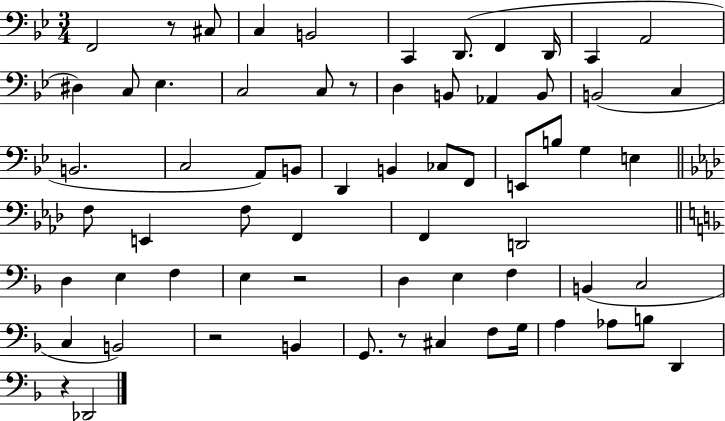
F2/h R/e C#3/e C3/q B2/h C2/q D2/e. F2/q D2/s C2/q A2/h D#3/q C3/e Eb3/q. C3/h C3/e R/e D3/q B2/e Ab2/q B2/e B2/h C3/q B2/h. C3/h A2/e B2/e D2/q B2/q Cb3/e F2/e E2/e B3/e G3/q E3/q F3/e E2/q F3/e F2/q F2/q D2/h D3/q E3/q F3/q E3/q R/h D3/q E3/q F3/q B2/q C3/h C3/q B2/h R/h B2/q G2/e. R/e C#3/q F3/e G3/s A3/q Ab3/e B3/e D2/q R/q Db2/h